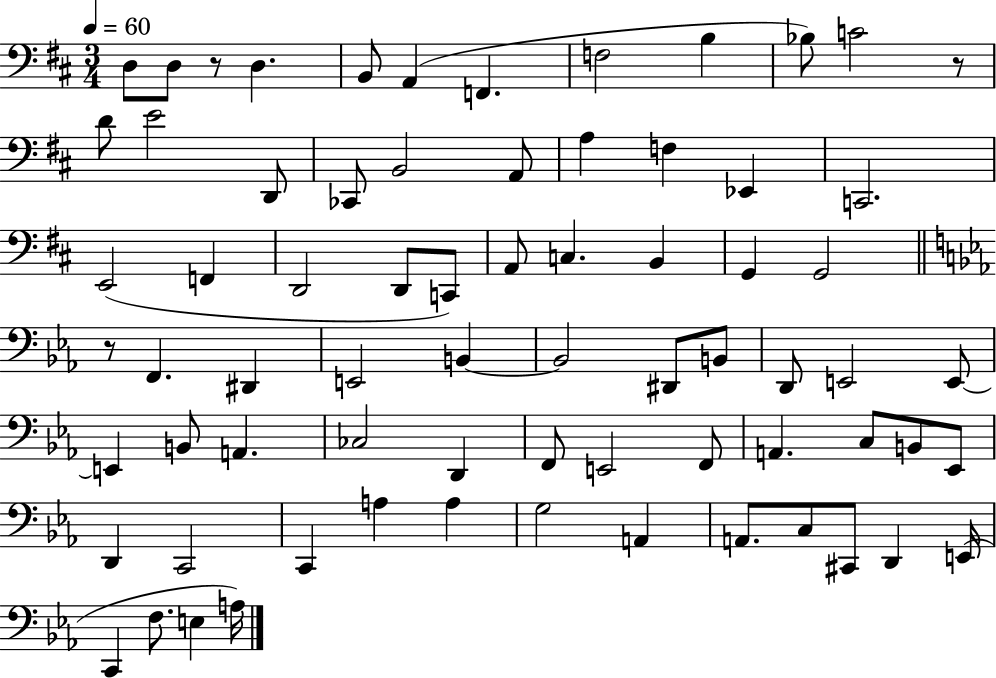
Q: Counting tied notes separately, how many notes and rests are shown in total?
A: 71